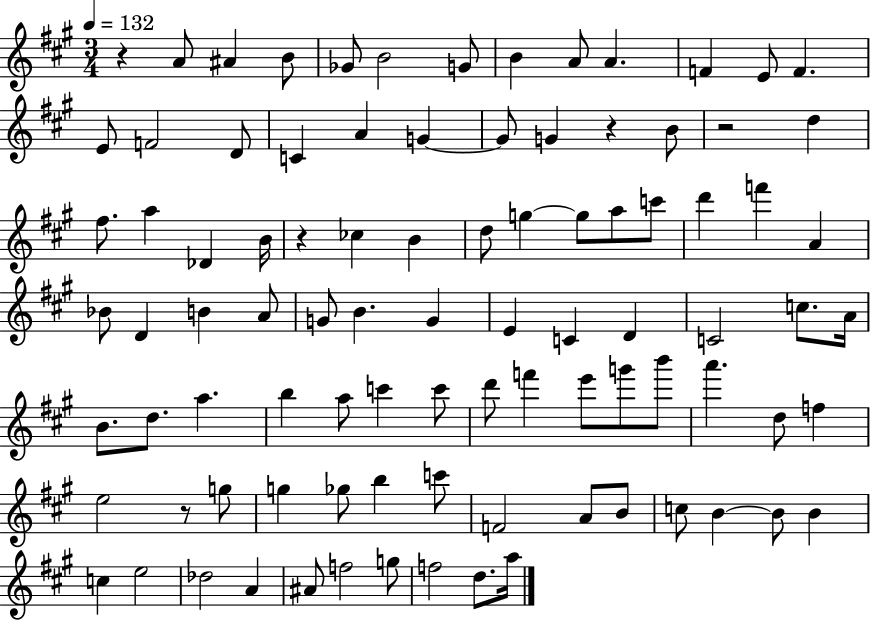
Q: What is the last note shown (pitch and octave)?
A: A5